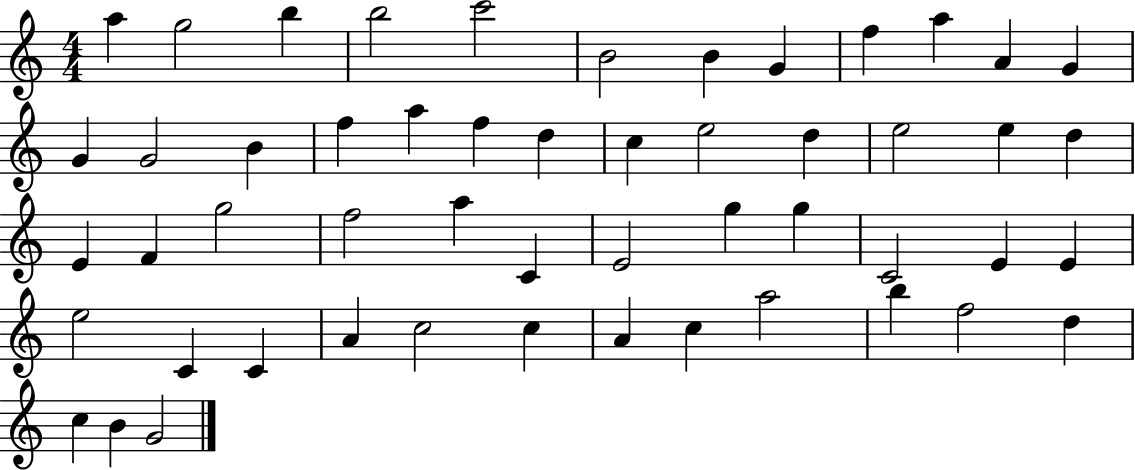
{
  \clef treble
  \numericTimeSignature
  \time 4/4
  \key c \major
  a''4 g''2 b''4 | b''2 c'''2 | b'2 b'4 g'4 | f''4 a''4 a'4 g'4 | \break g'4 g'2 b'4 | f''4 a''4 f''4 d''4 | c''4 e''2 d''4 | e''2 e''4 d''4 | \break e'4 f'4 g''2 | f''2 a''4 c'4 | e'2 g''4 g''4 | c'2 e'4 e'4 | \break e''2 c'4 c'4 | a'4 c''2 c''4 | a'4 c''4 a''2 | b''4 f''2 d''4 | \break c''4 b'4 g'2 | \bar "|."
}